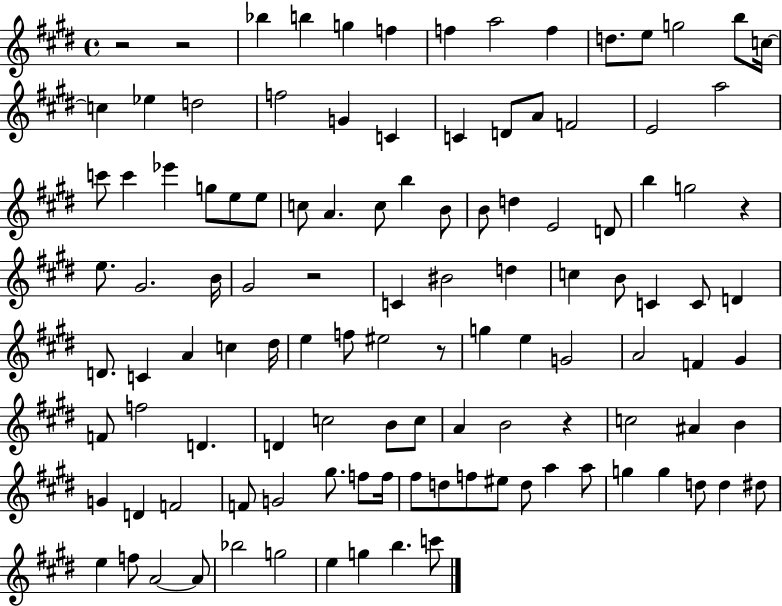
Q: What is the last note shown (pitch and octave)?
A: C6